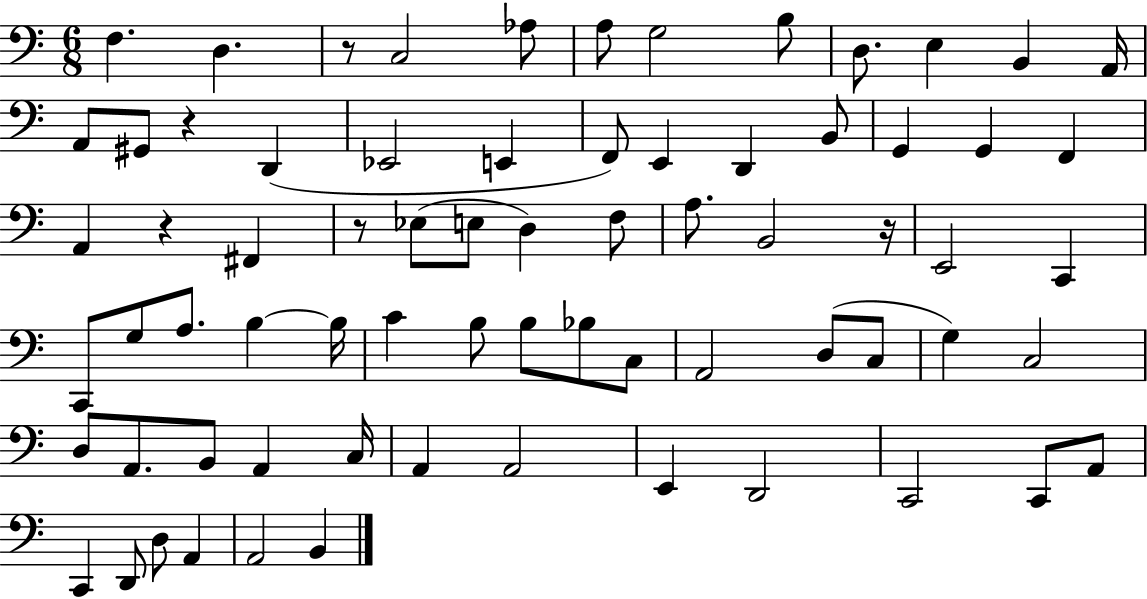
F3/q. D3/q. R/e C3/h Ab3/e A3/e G3/h B3/e D3/e. E3/q B2/q A2/s A2/e G#2/e R/q D2/q Eb2/h E2/q F2/e E2/q D2/q B2/e G2/q G2/q F2/q A2/q R/q F#2/q R/e Eb3/e E3/e D3/q F3/e A3/e. B2/h R/s E2/h C2/q C2/e G3/e A3/e. B3/q B3/s C4/q B3/e B3/e Bb3/e C3/e A2/h D3/e C3/e G3/q C3/h D3/e A2/e. B2/e A2/q C3/s A2/q A2/h E2/q D2/h C2/h C2/e A2/e C2/q D2/e D3/e A2/q A2/h B2/q